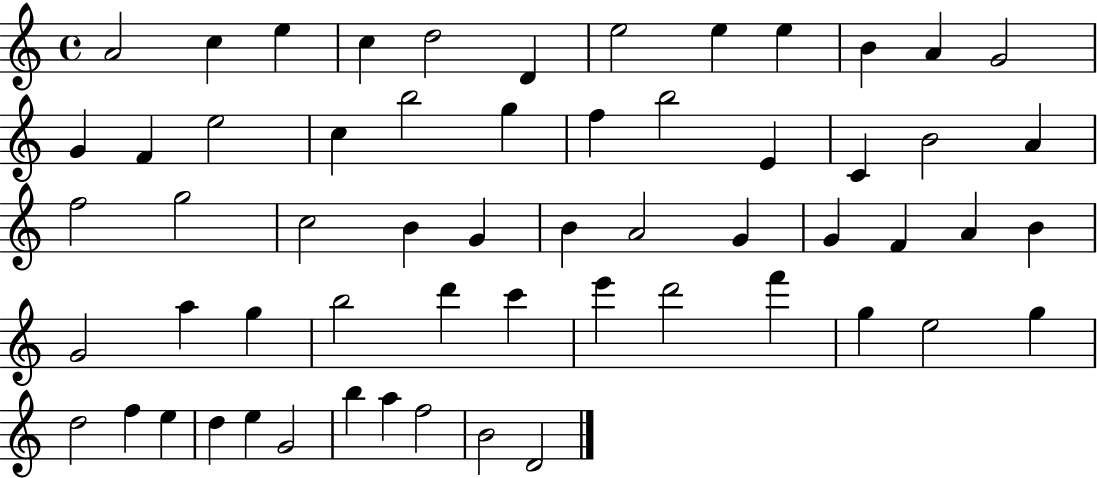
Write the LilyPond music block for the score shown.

{
  \clef treble
  \time 4/4
  \defaultTimeSignature
  \key c \major
  a'2 c''4 e''4 | c''4 d''2 d'4 | e''2 e''4 e''4 | b'4 a'4 g'2 | \break g'4 f'4 e''2 | c''4 b''2 g''4 | f''4 b''2 e'4 | c'4 b'2 a'4 | \break f''2 g''2 | c''2 b'4 g'4 | b'4 a'2 g'4 | g'4 f'4 a'4 b'4 | \break g'2 a''4 g''4 | b''2 d'''4 c'''4 | e'''4 d'''2 f'''4 | g''4 e''2 g''4 | \break d''2 f''4 e''4 | d''4 e''4 g'2 | b''4 a''4 f''2 | b'2 d'2 | \break \bar "|."
}